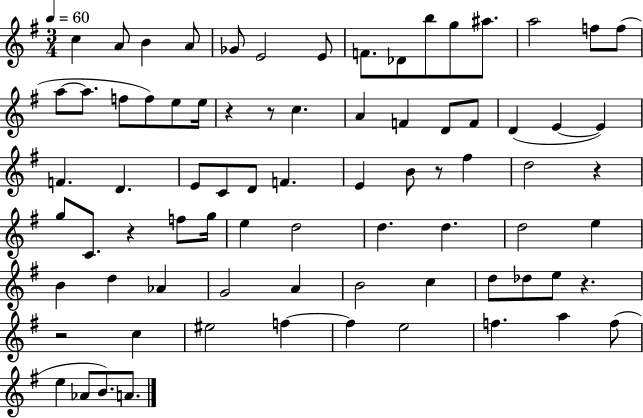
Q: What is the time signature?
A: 3/4